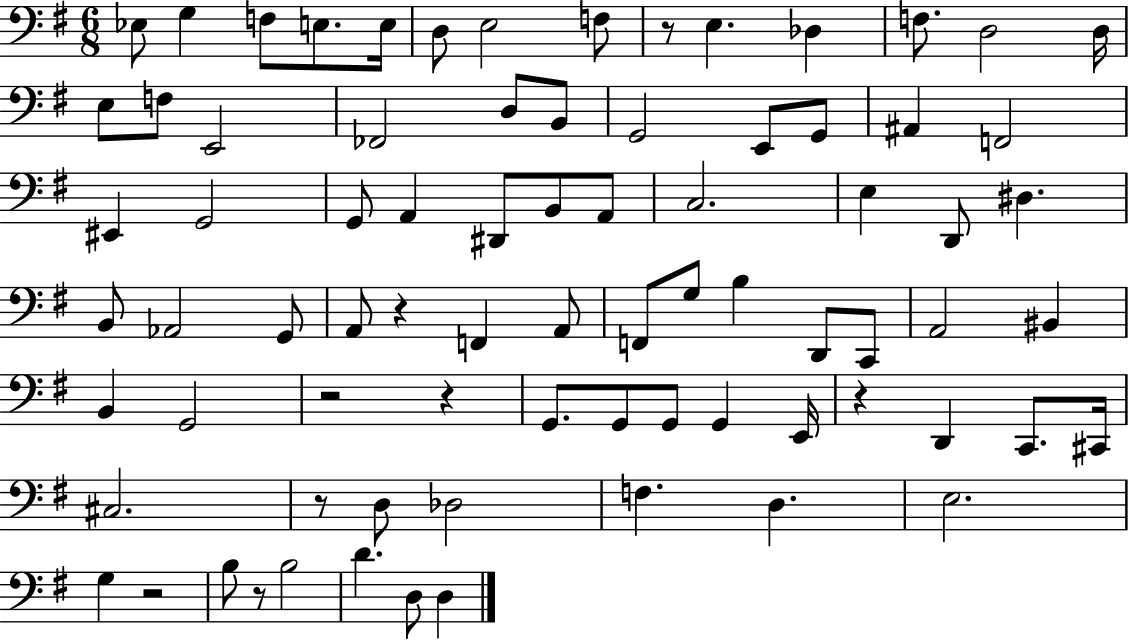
X:1
T:
M:6/8
L:1/8
K:G clef=bass
_E, G,2 =F, =E,3/2 =E,/2 | D, E,4 =F, | z E,3 _D,2 | =F,3/2 D,4 D,/2 |
E, =F, E,,4 | _F,,4 D, B,, | G,,4 E,, G,, | ^A,,2 =F,,4 |
^E,,2 G,,4 | G,, A,,2 ^D,, B,, A,, | C,6 | E,2 D,, ^D,3 |
B,, _A,,4 G,, | A,, z2 =F,,2 A,, | =F,, G, B,2 D,, C,, | A,,4 ^B,,2 |
B,,2 G,,4 | z4 z2 | G,,3/2 G,, G,, G,,2 E,,/2 | z2 D,,2 C,,3/2 ^C,,/2 |
^C,6 | z D, _D,4 | =F,3 D,3 | E,6 |
G,2 z4 | B, z B,4 | D3 D, D,2 |]